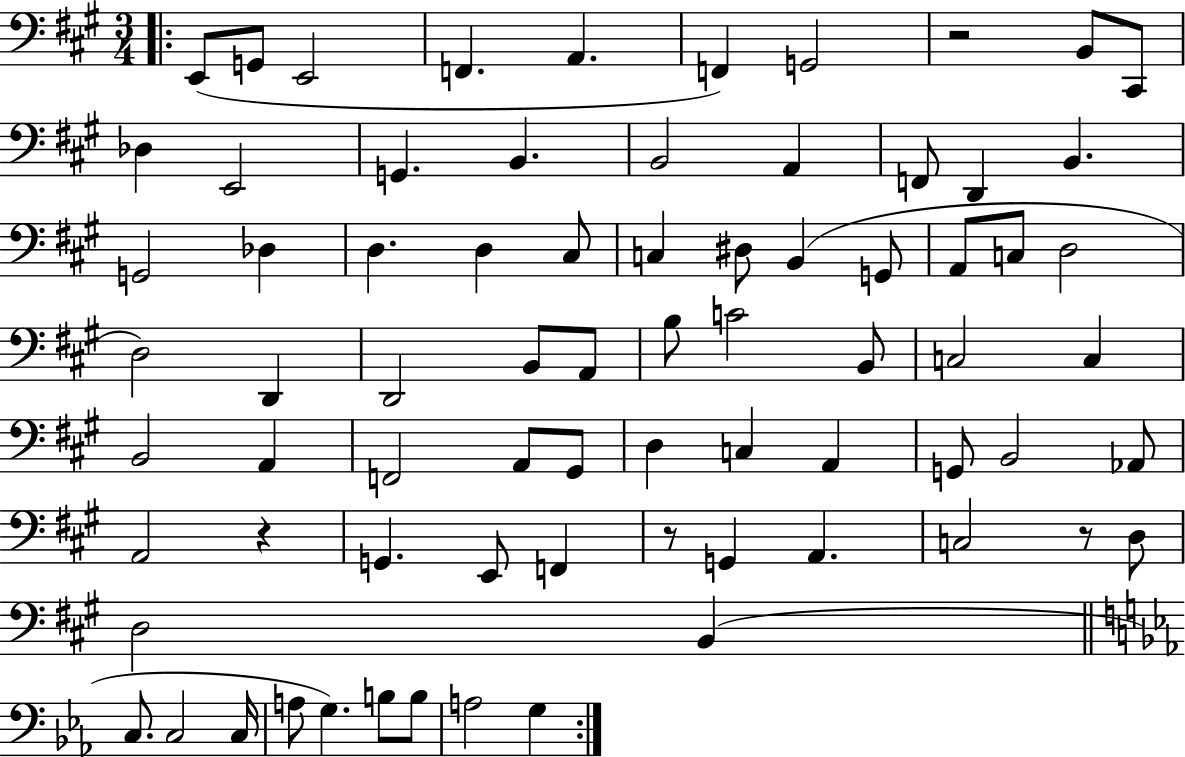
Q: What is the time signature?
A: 3/4